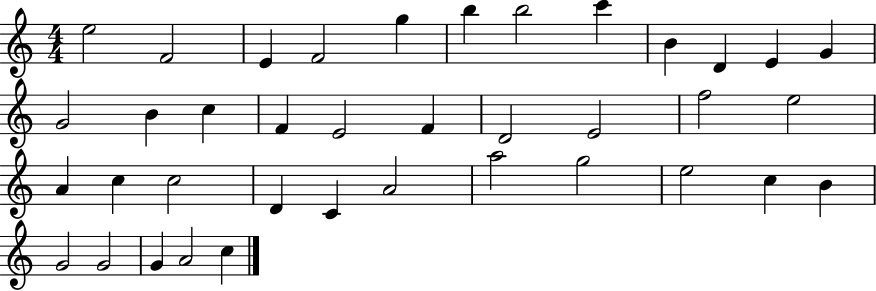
X:1
T:
M:4/4
L:1/8
K:C
e4 F4 | E2 F4 g2 | b2 b4 c'2 | B2 D2 E2 G2 |
G4 B2 c2 | F2 E4 F2 | D4 E4 | f4 e4 |
A2 c2 c4 | D2 C2 A4 | a4 g4 | e4 c2 B2 |
G4 G4 | G2 A4 c2 |]